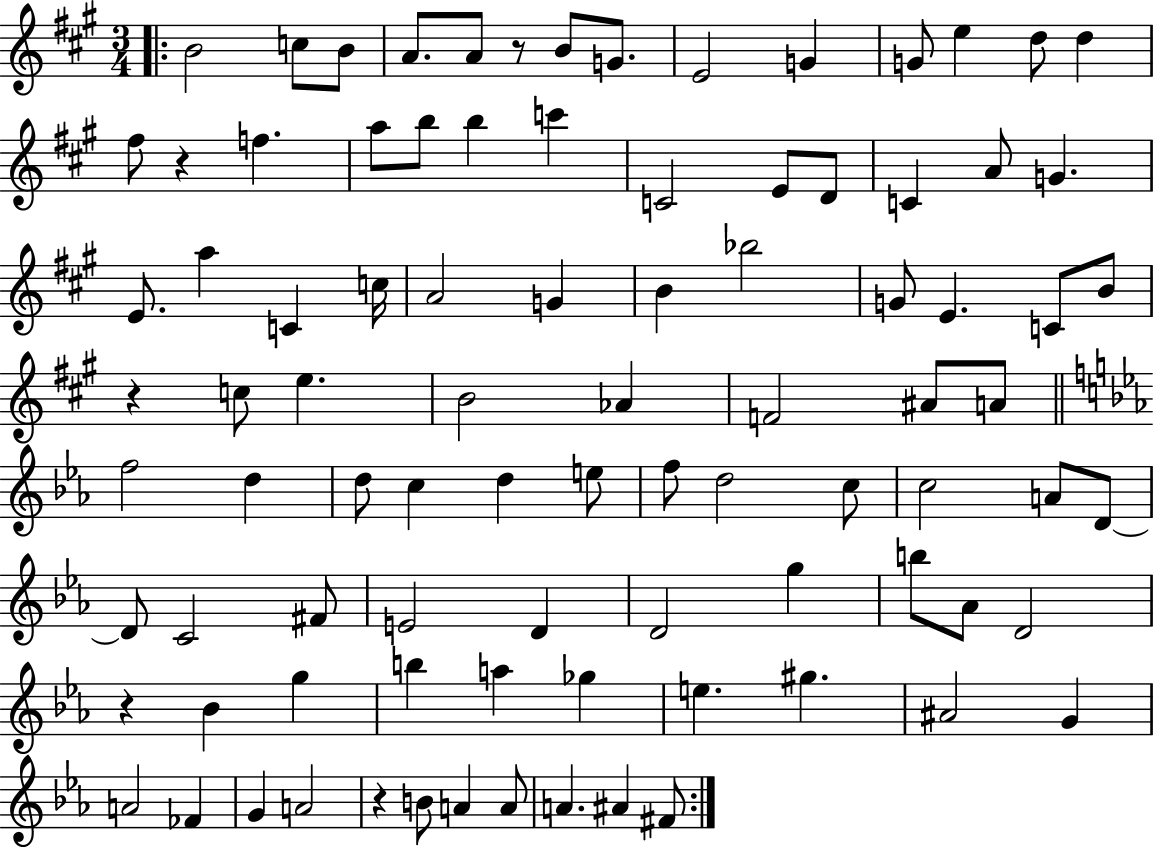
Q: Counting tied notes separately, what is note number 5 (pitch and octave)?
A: A4